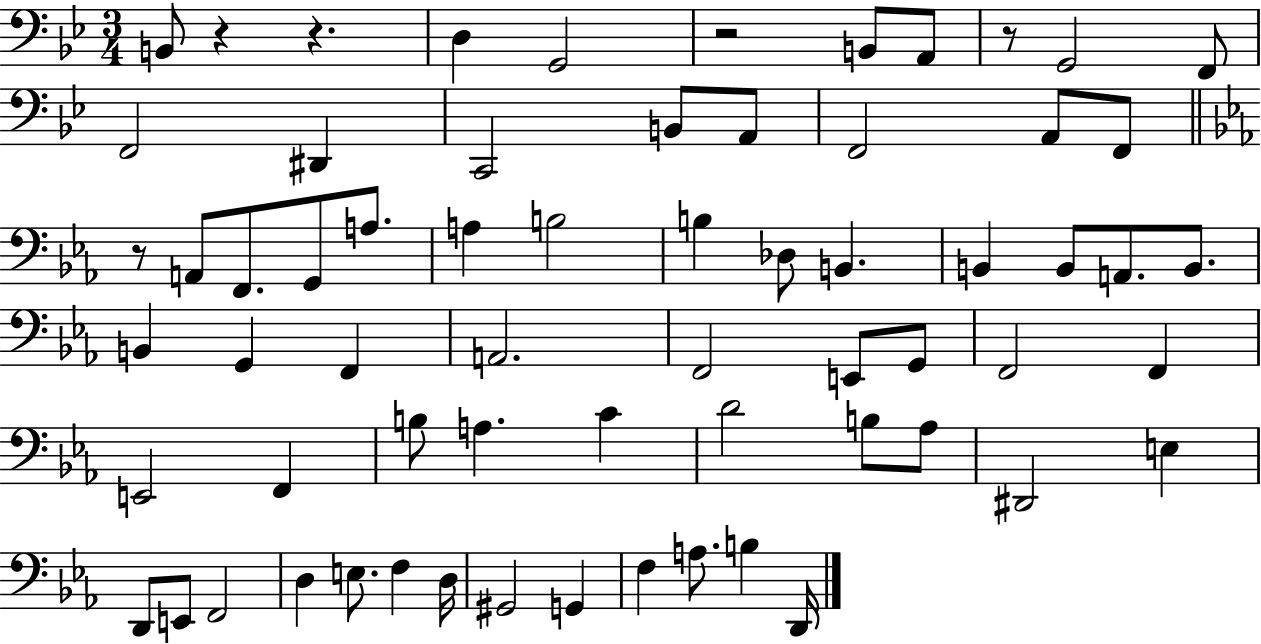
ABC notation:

X:1
T:
M:3/4
L:1/8
K:Bb clef=bass
=B,, z2 z3 | D,2 G,,4 | z4 =B,, A,, | z G,,4 F,, |
F,,4 ^D,,2 | C,,4 =B,, A,, | F,,4 A,, F,, ||
K:Eb clef=bass
z =A,, F,,3/2 G,, =A,3/2 | =A,2 =B,4 | =B,2 _D, =B,,3 | =B,,2 =B,, =A,,3/2 =B,,3/2 |
=B,,2 G,,2 F,,2 | =A,,6 | F,,4 =E,, G,, | F,,4 F,,2 |
=E,,4 F,,2 | =B, =A,3 C2 | D4 =B, A, | ^D,,4 =E,2 |
D,, =E,, F,,4 | D,2 =E,3/2 F,2 D,/2 | ^G,,4 =G,,2 | F,2 =A,3/2 =B,2 D,,/2 |]